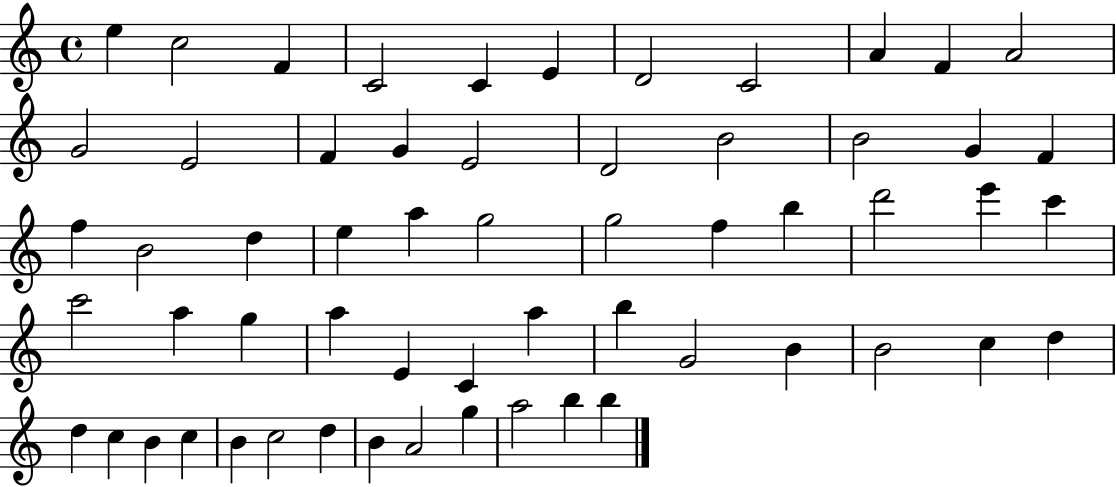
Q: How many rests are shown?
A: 0